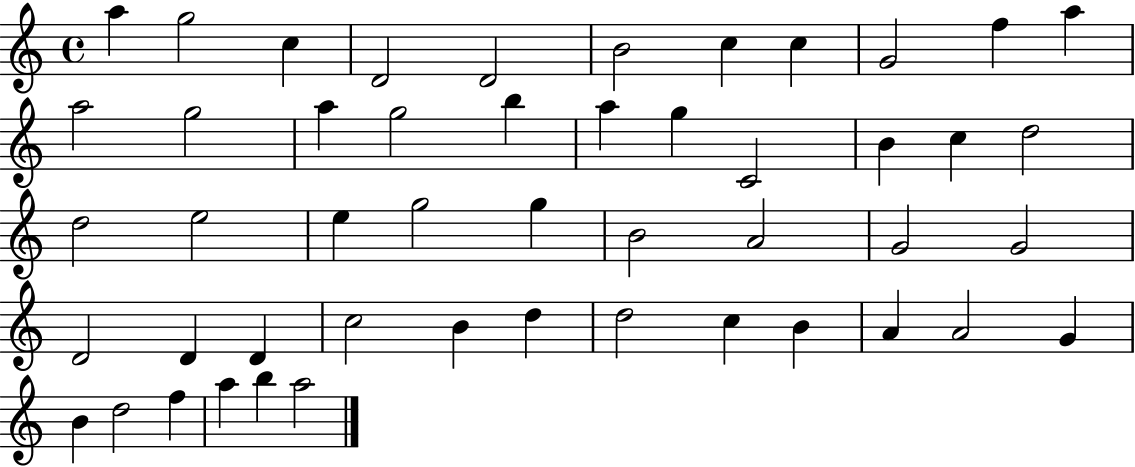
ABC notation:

X:1
T:
M:C
L:1/8
K:C
a2 g4 c2 | D4 D4 | B4 c2 c2 | G4 f2 a2 |
a4 g4 | a2 g4 b2 | a2 g2 C4 | B2 c2 d4 |
d4 e4 | e2 g4 g2 | B4 A4 | G4 G4 |
D4 D2 D2 | c4 B2 d2 | d4 c2 B2 | A2 A4 G2 |
B2 d4 f2 | a2 b2 a4 |]